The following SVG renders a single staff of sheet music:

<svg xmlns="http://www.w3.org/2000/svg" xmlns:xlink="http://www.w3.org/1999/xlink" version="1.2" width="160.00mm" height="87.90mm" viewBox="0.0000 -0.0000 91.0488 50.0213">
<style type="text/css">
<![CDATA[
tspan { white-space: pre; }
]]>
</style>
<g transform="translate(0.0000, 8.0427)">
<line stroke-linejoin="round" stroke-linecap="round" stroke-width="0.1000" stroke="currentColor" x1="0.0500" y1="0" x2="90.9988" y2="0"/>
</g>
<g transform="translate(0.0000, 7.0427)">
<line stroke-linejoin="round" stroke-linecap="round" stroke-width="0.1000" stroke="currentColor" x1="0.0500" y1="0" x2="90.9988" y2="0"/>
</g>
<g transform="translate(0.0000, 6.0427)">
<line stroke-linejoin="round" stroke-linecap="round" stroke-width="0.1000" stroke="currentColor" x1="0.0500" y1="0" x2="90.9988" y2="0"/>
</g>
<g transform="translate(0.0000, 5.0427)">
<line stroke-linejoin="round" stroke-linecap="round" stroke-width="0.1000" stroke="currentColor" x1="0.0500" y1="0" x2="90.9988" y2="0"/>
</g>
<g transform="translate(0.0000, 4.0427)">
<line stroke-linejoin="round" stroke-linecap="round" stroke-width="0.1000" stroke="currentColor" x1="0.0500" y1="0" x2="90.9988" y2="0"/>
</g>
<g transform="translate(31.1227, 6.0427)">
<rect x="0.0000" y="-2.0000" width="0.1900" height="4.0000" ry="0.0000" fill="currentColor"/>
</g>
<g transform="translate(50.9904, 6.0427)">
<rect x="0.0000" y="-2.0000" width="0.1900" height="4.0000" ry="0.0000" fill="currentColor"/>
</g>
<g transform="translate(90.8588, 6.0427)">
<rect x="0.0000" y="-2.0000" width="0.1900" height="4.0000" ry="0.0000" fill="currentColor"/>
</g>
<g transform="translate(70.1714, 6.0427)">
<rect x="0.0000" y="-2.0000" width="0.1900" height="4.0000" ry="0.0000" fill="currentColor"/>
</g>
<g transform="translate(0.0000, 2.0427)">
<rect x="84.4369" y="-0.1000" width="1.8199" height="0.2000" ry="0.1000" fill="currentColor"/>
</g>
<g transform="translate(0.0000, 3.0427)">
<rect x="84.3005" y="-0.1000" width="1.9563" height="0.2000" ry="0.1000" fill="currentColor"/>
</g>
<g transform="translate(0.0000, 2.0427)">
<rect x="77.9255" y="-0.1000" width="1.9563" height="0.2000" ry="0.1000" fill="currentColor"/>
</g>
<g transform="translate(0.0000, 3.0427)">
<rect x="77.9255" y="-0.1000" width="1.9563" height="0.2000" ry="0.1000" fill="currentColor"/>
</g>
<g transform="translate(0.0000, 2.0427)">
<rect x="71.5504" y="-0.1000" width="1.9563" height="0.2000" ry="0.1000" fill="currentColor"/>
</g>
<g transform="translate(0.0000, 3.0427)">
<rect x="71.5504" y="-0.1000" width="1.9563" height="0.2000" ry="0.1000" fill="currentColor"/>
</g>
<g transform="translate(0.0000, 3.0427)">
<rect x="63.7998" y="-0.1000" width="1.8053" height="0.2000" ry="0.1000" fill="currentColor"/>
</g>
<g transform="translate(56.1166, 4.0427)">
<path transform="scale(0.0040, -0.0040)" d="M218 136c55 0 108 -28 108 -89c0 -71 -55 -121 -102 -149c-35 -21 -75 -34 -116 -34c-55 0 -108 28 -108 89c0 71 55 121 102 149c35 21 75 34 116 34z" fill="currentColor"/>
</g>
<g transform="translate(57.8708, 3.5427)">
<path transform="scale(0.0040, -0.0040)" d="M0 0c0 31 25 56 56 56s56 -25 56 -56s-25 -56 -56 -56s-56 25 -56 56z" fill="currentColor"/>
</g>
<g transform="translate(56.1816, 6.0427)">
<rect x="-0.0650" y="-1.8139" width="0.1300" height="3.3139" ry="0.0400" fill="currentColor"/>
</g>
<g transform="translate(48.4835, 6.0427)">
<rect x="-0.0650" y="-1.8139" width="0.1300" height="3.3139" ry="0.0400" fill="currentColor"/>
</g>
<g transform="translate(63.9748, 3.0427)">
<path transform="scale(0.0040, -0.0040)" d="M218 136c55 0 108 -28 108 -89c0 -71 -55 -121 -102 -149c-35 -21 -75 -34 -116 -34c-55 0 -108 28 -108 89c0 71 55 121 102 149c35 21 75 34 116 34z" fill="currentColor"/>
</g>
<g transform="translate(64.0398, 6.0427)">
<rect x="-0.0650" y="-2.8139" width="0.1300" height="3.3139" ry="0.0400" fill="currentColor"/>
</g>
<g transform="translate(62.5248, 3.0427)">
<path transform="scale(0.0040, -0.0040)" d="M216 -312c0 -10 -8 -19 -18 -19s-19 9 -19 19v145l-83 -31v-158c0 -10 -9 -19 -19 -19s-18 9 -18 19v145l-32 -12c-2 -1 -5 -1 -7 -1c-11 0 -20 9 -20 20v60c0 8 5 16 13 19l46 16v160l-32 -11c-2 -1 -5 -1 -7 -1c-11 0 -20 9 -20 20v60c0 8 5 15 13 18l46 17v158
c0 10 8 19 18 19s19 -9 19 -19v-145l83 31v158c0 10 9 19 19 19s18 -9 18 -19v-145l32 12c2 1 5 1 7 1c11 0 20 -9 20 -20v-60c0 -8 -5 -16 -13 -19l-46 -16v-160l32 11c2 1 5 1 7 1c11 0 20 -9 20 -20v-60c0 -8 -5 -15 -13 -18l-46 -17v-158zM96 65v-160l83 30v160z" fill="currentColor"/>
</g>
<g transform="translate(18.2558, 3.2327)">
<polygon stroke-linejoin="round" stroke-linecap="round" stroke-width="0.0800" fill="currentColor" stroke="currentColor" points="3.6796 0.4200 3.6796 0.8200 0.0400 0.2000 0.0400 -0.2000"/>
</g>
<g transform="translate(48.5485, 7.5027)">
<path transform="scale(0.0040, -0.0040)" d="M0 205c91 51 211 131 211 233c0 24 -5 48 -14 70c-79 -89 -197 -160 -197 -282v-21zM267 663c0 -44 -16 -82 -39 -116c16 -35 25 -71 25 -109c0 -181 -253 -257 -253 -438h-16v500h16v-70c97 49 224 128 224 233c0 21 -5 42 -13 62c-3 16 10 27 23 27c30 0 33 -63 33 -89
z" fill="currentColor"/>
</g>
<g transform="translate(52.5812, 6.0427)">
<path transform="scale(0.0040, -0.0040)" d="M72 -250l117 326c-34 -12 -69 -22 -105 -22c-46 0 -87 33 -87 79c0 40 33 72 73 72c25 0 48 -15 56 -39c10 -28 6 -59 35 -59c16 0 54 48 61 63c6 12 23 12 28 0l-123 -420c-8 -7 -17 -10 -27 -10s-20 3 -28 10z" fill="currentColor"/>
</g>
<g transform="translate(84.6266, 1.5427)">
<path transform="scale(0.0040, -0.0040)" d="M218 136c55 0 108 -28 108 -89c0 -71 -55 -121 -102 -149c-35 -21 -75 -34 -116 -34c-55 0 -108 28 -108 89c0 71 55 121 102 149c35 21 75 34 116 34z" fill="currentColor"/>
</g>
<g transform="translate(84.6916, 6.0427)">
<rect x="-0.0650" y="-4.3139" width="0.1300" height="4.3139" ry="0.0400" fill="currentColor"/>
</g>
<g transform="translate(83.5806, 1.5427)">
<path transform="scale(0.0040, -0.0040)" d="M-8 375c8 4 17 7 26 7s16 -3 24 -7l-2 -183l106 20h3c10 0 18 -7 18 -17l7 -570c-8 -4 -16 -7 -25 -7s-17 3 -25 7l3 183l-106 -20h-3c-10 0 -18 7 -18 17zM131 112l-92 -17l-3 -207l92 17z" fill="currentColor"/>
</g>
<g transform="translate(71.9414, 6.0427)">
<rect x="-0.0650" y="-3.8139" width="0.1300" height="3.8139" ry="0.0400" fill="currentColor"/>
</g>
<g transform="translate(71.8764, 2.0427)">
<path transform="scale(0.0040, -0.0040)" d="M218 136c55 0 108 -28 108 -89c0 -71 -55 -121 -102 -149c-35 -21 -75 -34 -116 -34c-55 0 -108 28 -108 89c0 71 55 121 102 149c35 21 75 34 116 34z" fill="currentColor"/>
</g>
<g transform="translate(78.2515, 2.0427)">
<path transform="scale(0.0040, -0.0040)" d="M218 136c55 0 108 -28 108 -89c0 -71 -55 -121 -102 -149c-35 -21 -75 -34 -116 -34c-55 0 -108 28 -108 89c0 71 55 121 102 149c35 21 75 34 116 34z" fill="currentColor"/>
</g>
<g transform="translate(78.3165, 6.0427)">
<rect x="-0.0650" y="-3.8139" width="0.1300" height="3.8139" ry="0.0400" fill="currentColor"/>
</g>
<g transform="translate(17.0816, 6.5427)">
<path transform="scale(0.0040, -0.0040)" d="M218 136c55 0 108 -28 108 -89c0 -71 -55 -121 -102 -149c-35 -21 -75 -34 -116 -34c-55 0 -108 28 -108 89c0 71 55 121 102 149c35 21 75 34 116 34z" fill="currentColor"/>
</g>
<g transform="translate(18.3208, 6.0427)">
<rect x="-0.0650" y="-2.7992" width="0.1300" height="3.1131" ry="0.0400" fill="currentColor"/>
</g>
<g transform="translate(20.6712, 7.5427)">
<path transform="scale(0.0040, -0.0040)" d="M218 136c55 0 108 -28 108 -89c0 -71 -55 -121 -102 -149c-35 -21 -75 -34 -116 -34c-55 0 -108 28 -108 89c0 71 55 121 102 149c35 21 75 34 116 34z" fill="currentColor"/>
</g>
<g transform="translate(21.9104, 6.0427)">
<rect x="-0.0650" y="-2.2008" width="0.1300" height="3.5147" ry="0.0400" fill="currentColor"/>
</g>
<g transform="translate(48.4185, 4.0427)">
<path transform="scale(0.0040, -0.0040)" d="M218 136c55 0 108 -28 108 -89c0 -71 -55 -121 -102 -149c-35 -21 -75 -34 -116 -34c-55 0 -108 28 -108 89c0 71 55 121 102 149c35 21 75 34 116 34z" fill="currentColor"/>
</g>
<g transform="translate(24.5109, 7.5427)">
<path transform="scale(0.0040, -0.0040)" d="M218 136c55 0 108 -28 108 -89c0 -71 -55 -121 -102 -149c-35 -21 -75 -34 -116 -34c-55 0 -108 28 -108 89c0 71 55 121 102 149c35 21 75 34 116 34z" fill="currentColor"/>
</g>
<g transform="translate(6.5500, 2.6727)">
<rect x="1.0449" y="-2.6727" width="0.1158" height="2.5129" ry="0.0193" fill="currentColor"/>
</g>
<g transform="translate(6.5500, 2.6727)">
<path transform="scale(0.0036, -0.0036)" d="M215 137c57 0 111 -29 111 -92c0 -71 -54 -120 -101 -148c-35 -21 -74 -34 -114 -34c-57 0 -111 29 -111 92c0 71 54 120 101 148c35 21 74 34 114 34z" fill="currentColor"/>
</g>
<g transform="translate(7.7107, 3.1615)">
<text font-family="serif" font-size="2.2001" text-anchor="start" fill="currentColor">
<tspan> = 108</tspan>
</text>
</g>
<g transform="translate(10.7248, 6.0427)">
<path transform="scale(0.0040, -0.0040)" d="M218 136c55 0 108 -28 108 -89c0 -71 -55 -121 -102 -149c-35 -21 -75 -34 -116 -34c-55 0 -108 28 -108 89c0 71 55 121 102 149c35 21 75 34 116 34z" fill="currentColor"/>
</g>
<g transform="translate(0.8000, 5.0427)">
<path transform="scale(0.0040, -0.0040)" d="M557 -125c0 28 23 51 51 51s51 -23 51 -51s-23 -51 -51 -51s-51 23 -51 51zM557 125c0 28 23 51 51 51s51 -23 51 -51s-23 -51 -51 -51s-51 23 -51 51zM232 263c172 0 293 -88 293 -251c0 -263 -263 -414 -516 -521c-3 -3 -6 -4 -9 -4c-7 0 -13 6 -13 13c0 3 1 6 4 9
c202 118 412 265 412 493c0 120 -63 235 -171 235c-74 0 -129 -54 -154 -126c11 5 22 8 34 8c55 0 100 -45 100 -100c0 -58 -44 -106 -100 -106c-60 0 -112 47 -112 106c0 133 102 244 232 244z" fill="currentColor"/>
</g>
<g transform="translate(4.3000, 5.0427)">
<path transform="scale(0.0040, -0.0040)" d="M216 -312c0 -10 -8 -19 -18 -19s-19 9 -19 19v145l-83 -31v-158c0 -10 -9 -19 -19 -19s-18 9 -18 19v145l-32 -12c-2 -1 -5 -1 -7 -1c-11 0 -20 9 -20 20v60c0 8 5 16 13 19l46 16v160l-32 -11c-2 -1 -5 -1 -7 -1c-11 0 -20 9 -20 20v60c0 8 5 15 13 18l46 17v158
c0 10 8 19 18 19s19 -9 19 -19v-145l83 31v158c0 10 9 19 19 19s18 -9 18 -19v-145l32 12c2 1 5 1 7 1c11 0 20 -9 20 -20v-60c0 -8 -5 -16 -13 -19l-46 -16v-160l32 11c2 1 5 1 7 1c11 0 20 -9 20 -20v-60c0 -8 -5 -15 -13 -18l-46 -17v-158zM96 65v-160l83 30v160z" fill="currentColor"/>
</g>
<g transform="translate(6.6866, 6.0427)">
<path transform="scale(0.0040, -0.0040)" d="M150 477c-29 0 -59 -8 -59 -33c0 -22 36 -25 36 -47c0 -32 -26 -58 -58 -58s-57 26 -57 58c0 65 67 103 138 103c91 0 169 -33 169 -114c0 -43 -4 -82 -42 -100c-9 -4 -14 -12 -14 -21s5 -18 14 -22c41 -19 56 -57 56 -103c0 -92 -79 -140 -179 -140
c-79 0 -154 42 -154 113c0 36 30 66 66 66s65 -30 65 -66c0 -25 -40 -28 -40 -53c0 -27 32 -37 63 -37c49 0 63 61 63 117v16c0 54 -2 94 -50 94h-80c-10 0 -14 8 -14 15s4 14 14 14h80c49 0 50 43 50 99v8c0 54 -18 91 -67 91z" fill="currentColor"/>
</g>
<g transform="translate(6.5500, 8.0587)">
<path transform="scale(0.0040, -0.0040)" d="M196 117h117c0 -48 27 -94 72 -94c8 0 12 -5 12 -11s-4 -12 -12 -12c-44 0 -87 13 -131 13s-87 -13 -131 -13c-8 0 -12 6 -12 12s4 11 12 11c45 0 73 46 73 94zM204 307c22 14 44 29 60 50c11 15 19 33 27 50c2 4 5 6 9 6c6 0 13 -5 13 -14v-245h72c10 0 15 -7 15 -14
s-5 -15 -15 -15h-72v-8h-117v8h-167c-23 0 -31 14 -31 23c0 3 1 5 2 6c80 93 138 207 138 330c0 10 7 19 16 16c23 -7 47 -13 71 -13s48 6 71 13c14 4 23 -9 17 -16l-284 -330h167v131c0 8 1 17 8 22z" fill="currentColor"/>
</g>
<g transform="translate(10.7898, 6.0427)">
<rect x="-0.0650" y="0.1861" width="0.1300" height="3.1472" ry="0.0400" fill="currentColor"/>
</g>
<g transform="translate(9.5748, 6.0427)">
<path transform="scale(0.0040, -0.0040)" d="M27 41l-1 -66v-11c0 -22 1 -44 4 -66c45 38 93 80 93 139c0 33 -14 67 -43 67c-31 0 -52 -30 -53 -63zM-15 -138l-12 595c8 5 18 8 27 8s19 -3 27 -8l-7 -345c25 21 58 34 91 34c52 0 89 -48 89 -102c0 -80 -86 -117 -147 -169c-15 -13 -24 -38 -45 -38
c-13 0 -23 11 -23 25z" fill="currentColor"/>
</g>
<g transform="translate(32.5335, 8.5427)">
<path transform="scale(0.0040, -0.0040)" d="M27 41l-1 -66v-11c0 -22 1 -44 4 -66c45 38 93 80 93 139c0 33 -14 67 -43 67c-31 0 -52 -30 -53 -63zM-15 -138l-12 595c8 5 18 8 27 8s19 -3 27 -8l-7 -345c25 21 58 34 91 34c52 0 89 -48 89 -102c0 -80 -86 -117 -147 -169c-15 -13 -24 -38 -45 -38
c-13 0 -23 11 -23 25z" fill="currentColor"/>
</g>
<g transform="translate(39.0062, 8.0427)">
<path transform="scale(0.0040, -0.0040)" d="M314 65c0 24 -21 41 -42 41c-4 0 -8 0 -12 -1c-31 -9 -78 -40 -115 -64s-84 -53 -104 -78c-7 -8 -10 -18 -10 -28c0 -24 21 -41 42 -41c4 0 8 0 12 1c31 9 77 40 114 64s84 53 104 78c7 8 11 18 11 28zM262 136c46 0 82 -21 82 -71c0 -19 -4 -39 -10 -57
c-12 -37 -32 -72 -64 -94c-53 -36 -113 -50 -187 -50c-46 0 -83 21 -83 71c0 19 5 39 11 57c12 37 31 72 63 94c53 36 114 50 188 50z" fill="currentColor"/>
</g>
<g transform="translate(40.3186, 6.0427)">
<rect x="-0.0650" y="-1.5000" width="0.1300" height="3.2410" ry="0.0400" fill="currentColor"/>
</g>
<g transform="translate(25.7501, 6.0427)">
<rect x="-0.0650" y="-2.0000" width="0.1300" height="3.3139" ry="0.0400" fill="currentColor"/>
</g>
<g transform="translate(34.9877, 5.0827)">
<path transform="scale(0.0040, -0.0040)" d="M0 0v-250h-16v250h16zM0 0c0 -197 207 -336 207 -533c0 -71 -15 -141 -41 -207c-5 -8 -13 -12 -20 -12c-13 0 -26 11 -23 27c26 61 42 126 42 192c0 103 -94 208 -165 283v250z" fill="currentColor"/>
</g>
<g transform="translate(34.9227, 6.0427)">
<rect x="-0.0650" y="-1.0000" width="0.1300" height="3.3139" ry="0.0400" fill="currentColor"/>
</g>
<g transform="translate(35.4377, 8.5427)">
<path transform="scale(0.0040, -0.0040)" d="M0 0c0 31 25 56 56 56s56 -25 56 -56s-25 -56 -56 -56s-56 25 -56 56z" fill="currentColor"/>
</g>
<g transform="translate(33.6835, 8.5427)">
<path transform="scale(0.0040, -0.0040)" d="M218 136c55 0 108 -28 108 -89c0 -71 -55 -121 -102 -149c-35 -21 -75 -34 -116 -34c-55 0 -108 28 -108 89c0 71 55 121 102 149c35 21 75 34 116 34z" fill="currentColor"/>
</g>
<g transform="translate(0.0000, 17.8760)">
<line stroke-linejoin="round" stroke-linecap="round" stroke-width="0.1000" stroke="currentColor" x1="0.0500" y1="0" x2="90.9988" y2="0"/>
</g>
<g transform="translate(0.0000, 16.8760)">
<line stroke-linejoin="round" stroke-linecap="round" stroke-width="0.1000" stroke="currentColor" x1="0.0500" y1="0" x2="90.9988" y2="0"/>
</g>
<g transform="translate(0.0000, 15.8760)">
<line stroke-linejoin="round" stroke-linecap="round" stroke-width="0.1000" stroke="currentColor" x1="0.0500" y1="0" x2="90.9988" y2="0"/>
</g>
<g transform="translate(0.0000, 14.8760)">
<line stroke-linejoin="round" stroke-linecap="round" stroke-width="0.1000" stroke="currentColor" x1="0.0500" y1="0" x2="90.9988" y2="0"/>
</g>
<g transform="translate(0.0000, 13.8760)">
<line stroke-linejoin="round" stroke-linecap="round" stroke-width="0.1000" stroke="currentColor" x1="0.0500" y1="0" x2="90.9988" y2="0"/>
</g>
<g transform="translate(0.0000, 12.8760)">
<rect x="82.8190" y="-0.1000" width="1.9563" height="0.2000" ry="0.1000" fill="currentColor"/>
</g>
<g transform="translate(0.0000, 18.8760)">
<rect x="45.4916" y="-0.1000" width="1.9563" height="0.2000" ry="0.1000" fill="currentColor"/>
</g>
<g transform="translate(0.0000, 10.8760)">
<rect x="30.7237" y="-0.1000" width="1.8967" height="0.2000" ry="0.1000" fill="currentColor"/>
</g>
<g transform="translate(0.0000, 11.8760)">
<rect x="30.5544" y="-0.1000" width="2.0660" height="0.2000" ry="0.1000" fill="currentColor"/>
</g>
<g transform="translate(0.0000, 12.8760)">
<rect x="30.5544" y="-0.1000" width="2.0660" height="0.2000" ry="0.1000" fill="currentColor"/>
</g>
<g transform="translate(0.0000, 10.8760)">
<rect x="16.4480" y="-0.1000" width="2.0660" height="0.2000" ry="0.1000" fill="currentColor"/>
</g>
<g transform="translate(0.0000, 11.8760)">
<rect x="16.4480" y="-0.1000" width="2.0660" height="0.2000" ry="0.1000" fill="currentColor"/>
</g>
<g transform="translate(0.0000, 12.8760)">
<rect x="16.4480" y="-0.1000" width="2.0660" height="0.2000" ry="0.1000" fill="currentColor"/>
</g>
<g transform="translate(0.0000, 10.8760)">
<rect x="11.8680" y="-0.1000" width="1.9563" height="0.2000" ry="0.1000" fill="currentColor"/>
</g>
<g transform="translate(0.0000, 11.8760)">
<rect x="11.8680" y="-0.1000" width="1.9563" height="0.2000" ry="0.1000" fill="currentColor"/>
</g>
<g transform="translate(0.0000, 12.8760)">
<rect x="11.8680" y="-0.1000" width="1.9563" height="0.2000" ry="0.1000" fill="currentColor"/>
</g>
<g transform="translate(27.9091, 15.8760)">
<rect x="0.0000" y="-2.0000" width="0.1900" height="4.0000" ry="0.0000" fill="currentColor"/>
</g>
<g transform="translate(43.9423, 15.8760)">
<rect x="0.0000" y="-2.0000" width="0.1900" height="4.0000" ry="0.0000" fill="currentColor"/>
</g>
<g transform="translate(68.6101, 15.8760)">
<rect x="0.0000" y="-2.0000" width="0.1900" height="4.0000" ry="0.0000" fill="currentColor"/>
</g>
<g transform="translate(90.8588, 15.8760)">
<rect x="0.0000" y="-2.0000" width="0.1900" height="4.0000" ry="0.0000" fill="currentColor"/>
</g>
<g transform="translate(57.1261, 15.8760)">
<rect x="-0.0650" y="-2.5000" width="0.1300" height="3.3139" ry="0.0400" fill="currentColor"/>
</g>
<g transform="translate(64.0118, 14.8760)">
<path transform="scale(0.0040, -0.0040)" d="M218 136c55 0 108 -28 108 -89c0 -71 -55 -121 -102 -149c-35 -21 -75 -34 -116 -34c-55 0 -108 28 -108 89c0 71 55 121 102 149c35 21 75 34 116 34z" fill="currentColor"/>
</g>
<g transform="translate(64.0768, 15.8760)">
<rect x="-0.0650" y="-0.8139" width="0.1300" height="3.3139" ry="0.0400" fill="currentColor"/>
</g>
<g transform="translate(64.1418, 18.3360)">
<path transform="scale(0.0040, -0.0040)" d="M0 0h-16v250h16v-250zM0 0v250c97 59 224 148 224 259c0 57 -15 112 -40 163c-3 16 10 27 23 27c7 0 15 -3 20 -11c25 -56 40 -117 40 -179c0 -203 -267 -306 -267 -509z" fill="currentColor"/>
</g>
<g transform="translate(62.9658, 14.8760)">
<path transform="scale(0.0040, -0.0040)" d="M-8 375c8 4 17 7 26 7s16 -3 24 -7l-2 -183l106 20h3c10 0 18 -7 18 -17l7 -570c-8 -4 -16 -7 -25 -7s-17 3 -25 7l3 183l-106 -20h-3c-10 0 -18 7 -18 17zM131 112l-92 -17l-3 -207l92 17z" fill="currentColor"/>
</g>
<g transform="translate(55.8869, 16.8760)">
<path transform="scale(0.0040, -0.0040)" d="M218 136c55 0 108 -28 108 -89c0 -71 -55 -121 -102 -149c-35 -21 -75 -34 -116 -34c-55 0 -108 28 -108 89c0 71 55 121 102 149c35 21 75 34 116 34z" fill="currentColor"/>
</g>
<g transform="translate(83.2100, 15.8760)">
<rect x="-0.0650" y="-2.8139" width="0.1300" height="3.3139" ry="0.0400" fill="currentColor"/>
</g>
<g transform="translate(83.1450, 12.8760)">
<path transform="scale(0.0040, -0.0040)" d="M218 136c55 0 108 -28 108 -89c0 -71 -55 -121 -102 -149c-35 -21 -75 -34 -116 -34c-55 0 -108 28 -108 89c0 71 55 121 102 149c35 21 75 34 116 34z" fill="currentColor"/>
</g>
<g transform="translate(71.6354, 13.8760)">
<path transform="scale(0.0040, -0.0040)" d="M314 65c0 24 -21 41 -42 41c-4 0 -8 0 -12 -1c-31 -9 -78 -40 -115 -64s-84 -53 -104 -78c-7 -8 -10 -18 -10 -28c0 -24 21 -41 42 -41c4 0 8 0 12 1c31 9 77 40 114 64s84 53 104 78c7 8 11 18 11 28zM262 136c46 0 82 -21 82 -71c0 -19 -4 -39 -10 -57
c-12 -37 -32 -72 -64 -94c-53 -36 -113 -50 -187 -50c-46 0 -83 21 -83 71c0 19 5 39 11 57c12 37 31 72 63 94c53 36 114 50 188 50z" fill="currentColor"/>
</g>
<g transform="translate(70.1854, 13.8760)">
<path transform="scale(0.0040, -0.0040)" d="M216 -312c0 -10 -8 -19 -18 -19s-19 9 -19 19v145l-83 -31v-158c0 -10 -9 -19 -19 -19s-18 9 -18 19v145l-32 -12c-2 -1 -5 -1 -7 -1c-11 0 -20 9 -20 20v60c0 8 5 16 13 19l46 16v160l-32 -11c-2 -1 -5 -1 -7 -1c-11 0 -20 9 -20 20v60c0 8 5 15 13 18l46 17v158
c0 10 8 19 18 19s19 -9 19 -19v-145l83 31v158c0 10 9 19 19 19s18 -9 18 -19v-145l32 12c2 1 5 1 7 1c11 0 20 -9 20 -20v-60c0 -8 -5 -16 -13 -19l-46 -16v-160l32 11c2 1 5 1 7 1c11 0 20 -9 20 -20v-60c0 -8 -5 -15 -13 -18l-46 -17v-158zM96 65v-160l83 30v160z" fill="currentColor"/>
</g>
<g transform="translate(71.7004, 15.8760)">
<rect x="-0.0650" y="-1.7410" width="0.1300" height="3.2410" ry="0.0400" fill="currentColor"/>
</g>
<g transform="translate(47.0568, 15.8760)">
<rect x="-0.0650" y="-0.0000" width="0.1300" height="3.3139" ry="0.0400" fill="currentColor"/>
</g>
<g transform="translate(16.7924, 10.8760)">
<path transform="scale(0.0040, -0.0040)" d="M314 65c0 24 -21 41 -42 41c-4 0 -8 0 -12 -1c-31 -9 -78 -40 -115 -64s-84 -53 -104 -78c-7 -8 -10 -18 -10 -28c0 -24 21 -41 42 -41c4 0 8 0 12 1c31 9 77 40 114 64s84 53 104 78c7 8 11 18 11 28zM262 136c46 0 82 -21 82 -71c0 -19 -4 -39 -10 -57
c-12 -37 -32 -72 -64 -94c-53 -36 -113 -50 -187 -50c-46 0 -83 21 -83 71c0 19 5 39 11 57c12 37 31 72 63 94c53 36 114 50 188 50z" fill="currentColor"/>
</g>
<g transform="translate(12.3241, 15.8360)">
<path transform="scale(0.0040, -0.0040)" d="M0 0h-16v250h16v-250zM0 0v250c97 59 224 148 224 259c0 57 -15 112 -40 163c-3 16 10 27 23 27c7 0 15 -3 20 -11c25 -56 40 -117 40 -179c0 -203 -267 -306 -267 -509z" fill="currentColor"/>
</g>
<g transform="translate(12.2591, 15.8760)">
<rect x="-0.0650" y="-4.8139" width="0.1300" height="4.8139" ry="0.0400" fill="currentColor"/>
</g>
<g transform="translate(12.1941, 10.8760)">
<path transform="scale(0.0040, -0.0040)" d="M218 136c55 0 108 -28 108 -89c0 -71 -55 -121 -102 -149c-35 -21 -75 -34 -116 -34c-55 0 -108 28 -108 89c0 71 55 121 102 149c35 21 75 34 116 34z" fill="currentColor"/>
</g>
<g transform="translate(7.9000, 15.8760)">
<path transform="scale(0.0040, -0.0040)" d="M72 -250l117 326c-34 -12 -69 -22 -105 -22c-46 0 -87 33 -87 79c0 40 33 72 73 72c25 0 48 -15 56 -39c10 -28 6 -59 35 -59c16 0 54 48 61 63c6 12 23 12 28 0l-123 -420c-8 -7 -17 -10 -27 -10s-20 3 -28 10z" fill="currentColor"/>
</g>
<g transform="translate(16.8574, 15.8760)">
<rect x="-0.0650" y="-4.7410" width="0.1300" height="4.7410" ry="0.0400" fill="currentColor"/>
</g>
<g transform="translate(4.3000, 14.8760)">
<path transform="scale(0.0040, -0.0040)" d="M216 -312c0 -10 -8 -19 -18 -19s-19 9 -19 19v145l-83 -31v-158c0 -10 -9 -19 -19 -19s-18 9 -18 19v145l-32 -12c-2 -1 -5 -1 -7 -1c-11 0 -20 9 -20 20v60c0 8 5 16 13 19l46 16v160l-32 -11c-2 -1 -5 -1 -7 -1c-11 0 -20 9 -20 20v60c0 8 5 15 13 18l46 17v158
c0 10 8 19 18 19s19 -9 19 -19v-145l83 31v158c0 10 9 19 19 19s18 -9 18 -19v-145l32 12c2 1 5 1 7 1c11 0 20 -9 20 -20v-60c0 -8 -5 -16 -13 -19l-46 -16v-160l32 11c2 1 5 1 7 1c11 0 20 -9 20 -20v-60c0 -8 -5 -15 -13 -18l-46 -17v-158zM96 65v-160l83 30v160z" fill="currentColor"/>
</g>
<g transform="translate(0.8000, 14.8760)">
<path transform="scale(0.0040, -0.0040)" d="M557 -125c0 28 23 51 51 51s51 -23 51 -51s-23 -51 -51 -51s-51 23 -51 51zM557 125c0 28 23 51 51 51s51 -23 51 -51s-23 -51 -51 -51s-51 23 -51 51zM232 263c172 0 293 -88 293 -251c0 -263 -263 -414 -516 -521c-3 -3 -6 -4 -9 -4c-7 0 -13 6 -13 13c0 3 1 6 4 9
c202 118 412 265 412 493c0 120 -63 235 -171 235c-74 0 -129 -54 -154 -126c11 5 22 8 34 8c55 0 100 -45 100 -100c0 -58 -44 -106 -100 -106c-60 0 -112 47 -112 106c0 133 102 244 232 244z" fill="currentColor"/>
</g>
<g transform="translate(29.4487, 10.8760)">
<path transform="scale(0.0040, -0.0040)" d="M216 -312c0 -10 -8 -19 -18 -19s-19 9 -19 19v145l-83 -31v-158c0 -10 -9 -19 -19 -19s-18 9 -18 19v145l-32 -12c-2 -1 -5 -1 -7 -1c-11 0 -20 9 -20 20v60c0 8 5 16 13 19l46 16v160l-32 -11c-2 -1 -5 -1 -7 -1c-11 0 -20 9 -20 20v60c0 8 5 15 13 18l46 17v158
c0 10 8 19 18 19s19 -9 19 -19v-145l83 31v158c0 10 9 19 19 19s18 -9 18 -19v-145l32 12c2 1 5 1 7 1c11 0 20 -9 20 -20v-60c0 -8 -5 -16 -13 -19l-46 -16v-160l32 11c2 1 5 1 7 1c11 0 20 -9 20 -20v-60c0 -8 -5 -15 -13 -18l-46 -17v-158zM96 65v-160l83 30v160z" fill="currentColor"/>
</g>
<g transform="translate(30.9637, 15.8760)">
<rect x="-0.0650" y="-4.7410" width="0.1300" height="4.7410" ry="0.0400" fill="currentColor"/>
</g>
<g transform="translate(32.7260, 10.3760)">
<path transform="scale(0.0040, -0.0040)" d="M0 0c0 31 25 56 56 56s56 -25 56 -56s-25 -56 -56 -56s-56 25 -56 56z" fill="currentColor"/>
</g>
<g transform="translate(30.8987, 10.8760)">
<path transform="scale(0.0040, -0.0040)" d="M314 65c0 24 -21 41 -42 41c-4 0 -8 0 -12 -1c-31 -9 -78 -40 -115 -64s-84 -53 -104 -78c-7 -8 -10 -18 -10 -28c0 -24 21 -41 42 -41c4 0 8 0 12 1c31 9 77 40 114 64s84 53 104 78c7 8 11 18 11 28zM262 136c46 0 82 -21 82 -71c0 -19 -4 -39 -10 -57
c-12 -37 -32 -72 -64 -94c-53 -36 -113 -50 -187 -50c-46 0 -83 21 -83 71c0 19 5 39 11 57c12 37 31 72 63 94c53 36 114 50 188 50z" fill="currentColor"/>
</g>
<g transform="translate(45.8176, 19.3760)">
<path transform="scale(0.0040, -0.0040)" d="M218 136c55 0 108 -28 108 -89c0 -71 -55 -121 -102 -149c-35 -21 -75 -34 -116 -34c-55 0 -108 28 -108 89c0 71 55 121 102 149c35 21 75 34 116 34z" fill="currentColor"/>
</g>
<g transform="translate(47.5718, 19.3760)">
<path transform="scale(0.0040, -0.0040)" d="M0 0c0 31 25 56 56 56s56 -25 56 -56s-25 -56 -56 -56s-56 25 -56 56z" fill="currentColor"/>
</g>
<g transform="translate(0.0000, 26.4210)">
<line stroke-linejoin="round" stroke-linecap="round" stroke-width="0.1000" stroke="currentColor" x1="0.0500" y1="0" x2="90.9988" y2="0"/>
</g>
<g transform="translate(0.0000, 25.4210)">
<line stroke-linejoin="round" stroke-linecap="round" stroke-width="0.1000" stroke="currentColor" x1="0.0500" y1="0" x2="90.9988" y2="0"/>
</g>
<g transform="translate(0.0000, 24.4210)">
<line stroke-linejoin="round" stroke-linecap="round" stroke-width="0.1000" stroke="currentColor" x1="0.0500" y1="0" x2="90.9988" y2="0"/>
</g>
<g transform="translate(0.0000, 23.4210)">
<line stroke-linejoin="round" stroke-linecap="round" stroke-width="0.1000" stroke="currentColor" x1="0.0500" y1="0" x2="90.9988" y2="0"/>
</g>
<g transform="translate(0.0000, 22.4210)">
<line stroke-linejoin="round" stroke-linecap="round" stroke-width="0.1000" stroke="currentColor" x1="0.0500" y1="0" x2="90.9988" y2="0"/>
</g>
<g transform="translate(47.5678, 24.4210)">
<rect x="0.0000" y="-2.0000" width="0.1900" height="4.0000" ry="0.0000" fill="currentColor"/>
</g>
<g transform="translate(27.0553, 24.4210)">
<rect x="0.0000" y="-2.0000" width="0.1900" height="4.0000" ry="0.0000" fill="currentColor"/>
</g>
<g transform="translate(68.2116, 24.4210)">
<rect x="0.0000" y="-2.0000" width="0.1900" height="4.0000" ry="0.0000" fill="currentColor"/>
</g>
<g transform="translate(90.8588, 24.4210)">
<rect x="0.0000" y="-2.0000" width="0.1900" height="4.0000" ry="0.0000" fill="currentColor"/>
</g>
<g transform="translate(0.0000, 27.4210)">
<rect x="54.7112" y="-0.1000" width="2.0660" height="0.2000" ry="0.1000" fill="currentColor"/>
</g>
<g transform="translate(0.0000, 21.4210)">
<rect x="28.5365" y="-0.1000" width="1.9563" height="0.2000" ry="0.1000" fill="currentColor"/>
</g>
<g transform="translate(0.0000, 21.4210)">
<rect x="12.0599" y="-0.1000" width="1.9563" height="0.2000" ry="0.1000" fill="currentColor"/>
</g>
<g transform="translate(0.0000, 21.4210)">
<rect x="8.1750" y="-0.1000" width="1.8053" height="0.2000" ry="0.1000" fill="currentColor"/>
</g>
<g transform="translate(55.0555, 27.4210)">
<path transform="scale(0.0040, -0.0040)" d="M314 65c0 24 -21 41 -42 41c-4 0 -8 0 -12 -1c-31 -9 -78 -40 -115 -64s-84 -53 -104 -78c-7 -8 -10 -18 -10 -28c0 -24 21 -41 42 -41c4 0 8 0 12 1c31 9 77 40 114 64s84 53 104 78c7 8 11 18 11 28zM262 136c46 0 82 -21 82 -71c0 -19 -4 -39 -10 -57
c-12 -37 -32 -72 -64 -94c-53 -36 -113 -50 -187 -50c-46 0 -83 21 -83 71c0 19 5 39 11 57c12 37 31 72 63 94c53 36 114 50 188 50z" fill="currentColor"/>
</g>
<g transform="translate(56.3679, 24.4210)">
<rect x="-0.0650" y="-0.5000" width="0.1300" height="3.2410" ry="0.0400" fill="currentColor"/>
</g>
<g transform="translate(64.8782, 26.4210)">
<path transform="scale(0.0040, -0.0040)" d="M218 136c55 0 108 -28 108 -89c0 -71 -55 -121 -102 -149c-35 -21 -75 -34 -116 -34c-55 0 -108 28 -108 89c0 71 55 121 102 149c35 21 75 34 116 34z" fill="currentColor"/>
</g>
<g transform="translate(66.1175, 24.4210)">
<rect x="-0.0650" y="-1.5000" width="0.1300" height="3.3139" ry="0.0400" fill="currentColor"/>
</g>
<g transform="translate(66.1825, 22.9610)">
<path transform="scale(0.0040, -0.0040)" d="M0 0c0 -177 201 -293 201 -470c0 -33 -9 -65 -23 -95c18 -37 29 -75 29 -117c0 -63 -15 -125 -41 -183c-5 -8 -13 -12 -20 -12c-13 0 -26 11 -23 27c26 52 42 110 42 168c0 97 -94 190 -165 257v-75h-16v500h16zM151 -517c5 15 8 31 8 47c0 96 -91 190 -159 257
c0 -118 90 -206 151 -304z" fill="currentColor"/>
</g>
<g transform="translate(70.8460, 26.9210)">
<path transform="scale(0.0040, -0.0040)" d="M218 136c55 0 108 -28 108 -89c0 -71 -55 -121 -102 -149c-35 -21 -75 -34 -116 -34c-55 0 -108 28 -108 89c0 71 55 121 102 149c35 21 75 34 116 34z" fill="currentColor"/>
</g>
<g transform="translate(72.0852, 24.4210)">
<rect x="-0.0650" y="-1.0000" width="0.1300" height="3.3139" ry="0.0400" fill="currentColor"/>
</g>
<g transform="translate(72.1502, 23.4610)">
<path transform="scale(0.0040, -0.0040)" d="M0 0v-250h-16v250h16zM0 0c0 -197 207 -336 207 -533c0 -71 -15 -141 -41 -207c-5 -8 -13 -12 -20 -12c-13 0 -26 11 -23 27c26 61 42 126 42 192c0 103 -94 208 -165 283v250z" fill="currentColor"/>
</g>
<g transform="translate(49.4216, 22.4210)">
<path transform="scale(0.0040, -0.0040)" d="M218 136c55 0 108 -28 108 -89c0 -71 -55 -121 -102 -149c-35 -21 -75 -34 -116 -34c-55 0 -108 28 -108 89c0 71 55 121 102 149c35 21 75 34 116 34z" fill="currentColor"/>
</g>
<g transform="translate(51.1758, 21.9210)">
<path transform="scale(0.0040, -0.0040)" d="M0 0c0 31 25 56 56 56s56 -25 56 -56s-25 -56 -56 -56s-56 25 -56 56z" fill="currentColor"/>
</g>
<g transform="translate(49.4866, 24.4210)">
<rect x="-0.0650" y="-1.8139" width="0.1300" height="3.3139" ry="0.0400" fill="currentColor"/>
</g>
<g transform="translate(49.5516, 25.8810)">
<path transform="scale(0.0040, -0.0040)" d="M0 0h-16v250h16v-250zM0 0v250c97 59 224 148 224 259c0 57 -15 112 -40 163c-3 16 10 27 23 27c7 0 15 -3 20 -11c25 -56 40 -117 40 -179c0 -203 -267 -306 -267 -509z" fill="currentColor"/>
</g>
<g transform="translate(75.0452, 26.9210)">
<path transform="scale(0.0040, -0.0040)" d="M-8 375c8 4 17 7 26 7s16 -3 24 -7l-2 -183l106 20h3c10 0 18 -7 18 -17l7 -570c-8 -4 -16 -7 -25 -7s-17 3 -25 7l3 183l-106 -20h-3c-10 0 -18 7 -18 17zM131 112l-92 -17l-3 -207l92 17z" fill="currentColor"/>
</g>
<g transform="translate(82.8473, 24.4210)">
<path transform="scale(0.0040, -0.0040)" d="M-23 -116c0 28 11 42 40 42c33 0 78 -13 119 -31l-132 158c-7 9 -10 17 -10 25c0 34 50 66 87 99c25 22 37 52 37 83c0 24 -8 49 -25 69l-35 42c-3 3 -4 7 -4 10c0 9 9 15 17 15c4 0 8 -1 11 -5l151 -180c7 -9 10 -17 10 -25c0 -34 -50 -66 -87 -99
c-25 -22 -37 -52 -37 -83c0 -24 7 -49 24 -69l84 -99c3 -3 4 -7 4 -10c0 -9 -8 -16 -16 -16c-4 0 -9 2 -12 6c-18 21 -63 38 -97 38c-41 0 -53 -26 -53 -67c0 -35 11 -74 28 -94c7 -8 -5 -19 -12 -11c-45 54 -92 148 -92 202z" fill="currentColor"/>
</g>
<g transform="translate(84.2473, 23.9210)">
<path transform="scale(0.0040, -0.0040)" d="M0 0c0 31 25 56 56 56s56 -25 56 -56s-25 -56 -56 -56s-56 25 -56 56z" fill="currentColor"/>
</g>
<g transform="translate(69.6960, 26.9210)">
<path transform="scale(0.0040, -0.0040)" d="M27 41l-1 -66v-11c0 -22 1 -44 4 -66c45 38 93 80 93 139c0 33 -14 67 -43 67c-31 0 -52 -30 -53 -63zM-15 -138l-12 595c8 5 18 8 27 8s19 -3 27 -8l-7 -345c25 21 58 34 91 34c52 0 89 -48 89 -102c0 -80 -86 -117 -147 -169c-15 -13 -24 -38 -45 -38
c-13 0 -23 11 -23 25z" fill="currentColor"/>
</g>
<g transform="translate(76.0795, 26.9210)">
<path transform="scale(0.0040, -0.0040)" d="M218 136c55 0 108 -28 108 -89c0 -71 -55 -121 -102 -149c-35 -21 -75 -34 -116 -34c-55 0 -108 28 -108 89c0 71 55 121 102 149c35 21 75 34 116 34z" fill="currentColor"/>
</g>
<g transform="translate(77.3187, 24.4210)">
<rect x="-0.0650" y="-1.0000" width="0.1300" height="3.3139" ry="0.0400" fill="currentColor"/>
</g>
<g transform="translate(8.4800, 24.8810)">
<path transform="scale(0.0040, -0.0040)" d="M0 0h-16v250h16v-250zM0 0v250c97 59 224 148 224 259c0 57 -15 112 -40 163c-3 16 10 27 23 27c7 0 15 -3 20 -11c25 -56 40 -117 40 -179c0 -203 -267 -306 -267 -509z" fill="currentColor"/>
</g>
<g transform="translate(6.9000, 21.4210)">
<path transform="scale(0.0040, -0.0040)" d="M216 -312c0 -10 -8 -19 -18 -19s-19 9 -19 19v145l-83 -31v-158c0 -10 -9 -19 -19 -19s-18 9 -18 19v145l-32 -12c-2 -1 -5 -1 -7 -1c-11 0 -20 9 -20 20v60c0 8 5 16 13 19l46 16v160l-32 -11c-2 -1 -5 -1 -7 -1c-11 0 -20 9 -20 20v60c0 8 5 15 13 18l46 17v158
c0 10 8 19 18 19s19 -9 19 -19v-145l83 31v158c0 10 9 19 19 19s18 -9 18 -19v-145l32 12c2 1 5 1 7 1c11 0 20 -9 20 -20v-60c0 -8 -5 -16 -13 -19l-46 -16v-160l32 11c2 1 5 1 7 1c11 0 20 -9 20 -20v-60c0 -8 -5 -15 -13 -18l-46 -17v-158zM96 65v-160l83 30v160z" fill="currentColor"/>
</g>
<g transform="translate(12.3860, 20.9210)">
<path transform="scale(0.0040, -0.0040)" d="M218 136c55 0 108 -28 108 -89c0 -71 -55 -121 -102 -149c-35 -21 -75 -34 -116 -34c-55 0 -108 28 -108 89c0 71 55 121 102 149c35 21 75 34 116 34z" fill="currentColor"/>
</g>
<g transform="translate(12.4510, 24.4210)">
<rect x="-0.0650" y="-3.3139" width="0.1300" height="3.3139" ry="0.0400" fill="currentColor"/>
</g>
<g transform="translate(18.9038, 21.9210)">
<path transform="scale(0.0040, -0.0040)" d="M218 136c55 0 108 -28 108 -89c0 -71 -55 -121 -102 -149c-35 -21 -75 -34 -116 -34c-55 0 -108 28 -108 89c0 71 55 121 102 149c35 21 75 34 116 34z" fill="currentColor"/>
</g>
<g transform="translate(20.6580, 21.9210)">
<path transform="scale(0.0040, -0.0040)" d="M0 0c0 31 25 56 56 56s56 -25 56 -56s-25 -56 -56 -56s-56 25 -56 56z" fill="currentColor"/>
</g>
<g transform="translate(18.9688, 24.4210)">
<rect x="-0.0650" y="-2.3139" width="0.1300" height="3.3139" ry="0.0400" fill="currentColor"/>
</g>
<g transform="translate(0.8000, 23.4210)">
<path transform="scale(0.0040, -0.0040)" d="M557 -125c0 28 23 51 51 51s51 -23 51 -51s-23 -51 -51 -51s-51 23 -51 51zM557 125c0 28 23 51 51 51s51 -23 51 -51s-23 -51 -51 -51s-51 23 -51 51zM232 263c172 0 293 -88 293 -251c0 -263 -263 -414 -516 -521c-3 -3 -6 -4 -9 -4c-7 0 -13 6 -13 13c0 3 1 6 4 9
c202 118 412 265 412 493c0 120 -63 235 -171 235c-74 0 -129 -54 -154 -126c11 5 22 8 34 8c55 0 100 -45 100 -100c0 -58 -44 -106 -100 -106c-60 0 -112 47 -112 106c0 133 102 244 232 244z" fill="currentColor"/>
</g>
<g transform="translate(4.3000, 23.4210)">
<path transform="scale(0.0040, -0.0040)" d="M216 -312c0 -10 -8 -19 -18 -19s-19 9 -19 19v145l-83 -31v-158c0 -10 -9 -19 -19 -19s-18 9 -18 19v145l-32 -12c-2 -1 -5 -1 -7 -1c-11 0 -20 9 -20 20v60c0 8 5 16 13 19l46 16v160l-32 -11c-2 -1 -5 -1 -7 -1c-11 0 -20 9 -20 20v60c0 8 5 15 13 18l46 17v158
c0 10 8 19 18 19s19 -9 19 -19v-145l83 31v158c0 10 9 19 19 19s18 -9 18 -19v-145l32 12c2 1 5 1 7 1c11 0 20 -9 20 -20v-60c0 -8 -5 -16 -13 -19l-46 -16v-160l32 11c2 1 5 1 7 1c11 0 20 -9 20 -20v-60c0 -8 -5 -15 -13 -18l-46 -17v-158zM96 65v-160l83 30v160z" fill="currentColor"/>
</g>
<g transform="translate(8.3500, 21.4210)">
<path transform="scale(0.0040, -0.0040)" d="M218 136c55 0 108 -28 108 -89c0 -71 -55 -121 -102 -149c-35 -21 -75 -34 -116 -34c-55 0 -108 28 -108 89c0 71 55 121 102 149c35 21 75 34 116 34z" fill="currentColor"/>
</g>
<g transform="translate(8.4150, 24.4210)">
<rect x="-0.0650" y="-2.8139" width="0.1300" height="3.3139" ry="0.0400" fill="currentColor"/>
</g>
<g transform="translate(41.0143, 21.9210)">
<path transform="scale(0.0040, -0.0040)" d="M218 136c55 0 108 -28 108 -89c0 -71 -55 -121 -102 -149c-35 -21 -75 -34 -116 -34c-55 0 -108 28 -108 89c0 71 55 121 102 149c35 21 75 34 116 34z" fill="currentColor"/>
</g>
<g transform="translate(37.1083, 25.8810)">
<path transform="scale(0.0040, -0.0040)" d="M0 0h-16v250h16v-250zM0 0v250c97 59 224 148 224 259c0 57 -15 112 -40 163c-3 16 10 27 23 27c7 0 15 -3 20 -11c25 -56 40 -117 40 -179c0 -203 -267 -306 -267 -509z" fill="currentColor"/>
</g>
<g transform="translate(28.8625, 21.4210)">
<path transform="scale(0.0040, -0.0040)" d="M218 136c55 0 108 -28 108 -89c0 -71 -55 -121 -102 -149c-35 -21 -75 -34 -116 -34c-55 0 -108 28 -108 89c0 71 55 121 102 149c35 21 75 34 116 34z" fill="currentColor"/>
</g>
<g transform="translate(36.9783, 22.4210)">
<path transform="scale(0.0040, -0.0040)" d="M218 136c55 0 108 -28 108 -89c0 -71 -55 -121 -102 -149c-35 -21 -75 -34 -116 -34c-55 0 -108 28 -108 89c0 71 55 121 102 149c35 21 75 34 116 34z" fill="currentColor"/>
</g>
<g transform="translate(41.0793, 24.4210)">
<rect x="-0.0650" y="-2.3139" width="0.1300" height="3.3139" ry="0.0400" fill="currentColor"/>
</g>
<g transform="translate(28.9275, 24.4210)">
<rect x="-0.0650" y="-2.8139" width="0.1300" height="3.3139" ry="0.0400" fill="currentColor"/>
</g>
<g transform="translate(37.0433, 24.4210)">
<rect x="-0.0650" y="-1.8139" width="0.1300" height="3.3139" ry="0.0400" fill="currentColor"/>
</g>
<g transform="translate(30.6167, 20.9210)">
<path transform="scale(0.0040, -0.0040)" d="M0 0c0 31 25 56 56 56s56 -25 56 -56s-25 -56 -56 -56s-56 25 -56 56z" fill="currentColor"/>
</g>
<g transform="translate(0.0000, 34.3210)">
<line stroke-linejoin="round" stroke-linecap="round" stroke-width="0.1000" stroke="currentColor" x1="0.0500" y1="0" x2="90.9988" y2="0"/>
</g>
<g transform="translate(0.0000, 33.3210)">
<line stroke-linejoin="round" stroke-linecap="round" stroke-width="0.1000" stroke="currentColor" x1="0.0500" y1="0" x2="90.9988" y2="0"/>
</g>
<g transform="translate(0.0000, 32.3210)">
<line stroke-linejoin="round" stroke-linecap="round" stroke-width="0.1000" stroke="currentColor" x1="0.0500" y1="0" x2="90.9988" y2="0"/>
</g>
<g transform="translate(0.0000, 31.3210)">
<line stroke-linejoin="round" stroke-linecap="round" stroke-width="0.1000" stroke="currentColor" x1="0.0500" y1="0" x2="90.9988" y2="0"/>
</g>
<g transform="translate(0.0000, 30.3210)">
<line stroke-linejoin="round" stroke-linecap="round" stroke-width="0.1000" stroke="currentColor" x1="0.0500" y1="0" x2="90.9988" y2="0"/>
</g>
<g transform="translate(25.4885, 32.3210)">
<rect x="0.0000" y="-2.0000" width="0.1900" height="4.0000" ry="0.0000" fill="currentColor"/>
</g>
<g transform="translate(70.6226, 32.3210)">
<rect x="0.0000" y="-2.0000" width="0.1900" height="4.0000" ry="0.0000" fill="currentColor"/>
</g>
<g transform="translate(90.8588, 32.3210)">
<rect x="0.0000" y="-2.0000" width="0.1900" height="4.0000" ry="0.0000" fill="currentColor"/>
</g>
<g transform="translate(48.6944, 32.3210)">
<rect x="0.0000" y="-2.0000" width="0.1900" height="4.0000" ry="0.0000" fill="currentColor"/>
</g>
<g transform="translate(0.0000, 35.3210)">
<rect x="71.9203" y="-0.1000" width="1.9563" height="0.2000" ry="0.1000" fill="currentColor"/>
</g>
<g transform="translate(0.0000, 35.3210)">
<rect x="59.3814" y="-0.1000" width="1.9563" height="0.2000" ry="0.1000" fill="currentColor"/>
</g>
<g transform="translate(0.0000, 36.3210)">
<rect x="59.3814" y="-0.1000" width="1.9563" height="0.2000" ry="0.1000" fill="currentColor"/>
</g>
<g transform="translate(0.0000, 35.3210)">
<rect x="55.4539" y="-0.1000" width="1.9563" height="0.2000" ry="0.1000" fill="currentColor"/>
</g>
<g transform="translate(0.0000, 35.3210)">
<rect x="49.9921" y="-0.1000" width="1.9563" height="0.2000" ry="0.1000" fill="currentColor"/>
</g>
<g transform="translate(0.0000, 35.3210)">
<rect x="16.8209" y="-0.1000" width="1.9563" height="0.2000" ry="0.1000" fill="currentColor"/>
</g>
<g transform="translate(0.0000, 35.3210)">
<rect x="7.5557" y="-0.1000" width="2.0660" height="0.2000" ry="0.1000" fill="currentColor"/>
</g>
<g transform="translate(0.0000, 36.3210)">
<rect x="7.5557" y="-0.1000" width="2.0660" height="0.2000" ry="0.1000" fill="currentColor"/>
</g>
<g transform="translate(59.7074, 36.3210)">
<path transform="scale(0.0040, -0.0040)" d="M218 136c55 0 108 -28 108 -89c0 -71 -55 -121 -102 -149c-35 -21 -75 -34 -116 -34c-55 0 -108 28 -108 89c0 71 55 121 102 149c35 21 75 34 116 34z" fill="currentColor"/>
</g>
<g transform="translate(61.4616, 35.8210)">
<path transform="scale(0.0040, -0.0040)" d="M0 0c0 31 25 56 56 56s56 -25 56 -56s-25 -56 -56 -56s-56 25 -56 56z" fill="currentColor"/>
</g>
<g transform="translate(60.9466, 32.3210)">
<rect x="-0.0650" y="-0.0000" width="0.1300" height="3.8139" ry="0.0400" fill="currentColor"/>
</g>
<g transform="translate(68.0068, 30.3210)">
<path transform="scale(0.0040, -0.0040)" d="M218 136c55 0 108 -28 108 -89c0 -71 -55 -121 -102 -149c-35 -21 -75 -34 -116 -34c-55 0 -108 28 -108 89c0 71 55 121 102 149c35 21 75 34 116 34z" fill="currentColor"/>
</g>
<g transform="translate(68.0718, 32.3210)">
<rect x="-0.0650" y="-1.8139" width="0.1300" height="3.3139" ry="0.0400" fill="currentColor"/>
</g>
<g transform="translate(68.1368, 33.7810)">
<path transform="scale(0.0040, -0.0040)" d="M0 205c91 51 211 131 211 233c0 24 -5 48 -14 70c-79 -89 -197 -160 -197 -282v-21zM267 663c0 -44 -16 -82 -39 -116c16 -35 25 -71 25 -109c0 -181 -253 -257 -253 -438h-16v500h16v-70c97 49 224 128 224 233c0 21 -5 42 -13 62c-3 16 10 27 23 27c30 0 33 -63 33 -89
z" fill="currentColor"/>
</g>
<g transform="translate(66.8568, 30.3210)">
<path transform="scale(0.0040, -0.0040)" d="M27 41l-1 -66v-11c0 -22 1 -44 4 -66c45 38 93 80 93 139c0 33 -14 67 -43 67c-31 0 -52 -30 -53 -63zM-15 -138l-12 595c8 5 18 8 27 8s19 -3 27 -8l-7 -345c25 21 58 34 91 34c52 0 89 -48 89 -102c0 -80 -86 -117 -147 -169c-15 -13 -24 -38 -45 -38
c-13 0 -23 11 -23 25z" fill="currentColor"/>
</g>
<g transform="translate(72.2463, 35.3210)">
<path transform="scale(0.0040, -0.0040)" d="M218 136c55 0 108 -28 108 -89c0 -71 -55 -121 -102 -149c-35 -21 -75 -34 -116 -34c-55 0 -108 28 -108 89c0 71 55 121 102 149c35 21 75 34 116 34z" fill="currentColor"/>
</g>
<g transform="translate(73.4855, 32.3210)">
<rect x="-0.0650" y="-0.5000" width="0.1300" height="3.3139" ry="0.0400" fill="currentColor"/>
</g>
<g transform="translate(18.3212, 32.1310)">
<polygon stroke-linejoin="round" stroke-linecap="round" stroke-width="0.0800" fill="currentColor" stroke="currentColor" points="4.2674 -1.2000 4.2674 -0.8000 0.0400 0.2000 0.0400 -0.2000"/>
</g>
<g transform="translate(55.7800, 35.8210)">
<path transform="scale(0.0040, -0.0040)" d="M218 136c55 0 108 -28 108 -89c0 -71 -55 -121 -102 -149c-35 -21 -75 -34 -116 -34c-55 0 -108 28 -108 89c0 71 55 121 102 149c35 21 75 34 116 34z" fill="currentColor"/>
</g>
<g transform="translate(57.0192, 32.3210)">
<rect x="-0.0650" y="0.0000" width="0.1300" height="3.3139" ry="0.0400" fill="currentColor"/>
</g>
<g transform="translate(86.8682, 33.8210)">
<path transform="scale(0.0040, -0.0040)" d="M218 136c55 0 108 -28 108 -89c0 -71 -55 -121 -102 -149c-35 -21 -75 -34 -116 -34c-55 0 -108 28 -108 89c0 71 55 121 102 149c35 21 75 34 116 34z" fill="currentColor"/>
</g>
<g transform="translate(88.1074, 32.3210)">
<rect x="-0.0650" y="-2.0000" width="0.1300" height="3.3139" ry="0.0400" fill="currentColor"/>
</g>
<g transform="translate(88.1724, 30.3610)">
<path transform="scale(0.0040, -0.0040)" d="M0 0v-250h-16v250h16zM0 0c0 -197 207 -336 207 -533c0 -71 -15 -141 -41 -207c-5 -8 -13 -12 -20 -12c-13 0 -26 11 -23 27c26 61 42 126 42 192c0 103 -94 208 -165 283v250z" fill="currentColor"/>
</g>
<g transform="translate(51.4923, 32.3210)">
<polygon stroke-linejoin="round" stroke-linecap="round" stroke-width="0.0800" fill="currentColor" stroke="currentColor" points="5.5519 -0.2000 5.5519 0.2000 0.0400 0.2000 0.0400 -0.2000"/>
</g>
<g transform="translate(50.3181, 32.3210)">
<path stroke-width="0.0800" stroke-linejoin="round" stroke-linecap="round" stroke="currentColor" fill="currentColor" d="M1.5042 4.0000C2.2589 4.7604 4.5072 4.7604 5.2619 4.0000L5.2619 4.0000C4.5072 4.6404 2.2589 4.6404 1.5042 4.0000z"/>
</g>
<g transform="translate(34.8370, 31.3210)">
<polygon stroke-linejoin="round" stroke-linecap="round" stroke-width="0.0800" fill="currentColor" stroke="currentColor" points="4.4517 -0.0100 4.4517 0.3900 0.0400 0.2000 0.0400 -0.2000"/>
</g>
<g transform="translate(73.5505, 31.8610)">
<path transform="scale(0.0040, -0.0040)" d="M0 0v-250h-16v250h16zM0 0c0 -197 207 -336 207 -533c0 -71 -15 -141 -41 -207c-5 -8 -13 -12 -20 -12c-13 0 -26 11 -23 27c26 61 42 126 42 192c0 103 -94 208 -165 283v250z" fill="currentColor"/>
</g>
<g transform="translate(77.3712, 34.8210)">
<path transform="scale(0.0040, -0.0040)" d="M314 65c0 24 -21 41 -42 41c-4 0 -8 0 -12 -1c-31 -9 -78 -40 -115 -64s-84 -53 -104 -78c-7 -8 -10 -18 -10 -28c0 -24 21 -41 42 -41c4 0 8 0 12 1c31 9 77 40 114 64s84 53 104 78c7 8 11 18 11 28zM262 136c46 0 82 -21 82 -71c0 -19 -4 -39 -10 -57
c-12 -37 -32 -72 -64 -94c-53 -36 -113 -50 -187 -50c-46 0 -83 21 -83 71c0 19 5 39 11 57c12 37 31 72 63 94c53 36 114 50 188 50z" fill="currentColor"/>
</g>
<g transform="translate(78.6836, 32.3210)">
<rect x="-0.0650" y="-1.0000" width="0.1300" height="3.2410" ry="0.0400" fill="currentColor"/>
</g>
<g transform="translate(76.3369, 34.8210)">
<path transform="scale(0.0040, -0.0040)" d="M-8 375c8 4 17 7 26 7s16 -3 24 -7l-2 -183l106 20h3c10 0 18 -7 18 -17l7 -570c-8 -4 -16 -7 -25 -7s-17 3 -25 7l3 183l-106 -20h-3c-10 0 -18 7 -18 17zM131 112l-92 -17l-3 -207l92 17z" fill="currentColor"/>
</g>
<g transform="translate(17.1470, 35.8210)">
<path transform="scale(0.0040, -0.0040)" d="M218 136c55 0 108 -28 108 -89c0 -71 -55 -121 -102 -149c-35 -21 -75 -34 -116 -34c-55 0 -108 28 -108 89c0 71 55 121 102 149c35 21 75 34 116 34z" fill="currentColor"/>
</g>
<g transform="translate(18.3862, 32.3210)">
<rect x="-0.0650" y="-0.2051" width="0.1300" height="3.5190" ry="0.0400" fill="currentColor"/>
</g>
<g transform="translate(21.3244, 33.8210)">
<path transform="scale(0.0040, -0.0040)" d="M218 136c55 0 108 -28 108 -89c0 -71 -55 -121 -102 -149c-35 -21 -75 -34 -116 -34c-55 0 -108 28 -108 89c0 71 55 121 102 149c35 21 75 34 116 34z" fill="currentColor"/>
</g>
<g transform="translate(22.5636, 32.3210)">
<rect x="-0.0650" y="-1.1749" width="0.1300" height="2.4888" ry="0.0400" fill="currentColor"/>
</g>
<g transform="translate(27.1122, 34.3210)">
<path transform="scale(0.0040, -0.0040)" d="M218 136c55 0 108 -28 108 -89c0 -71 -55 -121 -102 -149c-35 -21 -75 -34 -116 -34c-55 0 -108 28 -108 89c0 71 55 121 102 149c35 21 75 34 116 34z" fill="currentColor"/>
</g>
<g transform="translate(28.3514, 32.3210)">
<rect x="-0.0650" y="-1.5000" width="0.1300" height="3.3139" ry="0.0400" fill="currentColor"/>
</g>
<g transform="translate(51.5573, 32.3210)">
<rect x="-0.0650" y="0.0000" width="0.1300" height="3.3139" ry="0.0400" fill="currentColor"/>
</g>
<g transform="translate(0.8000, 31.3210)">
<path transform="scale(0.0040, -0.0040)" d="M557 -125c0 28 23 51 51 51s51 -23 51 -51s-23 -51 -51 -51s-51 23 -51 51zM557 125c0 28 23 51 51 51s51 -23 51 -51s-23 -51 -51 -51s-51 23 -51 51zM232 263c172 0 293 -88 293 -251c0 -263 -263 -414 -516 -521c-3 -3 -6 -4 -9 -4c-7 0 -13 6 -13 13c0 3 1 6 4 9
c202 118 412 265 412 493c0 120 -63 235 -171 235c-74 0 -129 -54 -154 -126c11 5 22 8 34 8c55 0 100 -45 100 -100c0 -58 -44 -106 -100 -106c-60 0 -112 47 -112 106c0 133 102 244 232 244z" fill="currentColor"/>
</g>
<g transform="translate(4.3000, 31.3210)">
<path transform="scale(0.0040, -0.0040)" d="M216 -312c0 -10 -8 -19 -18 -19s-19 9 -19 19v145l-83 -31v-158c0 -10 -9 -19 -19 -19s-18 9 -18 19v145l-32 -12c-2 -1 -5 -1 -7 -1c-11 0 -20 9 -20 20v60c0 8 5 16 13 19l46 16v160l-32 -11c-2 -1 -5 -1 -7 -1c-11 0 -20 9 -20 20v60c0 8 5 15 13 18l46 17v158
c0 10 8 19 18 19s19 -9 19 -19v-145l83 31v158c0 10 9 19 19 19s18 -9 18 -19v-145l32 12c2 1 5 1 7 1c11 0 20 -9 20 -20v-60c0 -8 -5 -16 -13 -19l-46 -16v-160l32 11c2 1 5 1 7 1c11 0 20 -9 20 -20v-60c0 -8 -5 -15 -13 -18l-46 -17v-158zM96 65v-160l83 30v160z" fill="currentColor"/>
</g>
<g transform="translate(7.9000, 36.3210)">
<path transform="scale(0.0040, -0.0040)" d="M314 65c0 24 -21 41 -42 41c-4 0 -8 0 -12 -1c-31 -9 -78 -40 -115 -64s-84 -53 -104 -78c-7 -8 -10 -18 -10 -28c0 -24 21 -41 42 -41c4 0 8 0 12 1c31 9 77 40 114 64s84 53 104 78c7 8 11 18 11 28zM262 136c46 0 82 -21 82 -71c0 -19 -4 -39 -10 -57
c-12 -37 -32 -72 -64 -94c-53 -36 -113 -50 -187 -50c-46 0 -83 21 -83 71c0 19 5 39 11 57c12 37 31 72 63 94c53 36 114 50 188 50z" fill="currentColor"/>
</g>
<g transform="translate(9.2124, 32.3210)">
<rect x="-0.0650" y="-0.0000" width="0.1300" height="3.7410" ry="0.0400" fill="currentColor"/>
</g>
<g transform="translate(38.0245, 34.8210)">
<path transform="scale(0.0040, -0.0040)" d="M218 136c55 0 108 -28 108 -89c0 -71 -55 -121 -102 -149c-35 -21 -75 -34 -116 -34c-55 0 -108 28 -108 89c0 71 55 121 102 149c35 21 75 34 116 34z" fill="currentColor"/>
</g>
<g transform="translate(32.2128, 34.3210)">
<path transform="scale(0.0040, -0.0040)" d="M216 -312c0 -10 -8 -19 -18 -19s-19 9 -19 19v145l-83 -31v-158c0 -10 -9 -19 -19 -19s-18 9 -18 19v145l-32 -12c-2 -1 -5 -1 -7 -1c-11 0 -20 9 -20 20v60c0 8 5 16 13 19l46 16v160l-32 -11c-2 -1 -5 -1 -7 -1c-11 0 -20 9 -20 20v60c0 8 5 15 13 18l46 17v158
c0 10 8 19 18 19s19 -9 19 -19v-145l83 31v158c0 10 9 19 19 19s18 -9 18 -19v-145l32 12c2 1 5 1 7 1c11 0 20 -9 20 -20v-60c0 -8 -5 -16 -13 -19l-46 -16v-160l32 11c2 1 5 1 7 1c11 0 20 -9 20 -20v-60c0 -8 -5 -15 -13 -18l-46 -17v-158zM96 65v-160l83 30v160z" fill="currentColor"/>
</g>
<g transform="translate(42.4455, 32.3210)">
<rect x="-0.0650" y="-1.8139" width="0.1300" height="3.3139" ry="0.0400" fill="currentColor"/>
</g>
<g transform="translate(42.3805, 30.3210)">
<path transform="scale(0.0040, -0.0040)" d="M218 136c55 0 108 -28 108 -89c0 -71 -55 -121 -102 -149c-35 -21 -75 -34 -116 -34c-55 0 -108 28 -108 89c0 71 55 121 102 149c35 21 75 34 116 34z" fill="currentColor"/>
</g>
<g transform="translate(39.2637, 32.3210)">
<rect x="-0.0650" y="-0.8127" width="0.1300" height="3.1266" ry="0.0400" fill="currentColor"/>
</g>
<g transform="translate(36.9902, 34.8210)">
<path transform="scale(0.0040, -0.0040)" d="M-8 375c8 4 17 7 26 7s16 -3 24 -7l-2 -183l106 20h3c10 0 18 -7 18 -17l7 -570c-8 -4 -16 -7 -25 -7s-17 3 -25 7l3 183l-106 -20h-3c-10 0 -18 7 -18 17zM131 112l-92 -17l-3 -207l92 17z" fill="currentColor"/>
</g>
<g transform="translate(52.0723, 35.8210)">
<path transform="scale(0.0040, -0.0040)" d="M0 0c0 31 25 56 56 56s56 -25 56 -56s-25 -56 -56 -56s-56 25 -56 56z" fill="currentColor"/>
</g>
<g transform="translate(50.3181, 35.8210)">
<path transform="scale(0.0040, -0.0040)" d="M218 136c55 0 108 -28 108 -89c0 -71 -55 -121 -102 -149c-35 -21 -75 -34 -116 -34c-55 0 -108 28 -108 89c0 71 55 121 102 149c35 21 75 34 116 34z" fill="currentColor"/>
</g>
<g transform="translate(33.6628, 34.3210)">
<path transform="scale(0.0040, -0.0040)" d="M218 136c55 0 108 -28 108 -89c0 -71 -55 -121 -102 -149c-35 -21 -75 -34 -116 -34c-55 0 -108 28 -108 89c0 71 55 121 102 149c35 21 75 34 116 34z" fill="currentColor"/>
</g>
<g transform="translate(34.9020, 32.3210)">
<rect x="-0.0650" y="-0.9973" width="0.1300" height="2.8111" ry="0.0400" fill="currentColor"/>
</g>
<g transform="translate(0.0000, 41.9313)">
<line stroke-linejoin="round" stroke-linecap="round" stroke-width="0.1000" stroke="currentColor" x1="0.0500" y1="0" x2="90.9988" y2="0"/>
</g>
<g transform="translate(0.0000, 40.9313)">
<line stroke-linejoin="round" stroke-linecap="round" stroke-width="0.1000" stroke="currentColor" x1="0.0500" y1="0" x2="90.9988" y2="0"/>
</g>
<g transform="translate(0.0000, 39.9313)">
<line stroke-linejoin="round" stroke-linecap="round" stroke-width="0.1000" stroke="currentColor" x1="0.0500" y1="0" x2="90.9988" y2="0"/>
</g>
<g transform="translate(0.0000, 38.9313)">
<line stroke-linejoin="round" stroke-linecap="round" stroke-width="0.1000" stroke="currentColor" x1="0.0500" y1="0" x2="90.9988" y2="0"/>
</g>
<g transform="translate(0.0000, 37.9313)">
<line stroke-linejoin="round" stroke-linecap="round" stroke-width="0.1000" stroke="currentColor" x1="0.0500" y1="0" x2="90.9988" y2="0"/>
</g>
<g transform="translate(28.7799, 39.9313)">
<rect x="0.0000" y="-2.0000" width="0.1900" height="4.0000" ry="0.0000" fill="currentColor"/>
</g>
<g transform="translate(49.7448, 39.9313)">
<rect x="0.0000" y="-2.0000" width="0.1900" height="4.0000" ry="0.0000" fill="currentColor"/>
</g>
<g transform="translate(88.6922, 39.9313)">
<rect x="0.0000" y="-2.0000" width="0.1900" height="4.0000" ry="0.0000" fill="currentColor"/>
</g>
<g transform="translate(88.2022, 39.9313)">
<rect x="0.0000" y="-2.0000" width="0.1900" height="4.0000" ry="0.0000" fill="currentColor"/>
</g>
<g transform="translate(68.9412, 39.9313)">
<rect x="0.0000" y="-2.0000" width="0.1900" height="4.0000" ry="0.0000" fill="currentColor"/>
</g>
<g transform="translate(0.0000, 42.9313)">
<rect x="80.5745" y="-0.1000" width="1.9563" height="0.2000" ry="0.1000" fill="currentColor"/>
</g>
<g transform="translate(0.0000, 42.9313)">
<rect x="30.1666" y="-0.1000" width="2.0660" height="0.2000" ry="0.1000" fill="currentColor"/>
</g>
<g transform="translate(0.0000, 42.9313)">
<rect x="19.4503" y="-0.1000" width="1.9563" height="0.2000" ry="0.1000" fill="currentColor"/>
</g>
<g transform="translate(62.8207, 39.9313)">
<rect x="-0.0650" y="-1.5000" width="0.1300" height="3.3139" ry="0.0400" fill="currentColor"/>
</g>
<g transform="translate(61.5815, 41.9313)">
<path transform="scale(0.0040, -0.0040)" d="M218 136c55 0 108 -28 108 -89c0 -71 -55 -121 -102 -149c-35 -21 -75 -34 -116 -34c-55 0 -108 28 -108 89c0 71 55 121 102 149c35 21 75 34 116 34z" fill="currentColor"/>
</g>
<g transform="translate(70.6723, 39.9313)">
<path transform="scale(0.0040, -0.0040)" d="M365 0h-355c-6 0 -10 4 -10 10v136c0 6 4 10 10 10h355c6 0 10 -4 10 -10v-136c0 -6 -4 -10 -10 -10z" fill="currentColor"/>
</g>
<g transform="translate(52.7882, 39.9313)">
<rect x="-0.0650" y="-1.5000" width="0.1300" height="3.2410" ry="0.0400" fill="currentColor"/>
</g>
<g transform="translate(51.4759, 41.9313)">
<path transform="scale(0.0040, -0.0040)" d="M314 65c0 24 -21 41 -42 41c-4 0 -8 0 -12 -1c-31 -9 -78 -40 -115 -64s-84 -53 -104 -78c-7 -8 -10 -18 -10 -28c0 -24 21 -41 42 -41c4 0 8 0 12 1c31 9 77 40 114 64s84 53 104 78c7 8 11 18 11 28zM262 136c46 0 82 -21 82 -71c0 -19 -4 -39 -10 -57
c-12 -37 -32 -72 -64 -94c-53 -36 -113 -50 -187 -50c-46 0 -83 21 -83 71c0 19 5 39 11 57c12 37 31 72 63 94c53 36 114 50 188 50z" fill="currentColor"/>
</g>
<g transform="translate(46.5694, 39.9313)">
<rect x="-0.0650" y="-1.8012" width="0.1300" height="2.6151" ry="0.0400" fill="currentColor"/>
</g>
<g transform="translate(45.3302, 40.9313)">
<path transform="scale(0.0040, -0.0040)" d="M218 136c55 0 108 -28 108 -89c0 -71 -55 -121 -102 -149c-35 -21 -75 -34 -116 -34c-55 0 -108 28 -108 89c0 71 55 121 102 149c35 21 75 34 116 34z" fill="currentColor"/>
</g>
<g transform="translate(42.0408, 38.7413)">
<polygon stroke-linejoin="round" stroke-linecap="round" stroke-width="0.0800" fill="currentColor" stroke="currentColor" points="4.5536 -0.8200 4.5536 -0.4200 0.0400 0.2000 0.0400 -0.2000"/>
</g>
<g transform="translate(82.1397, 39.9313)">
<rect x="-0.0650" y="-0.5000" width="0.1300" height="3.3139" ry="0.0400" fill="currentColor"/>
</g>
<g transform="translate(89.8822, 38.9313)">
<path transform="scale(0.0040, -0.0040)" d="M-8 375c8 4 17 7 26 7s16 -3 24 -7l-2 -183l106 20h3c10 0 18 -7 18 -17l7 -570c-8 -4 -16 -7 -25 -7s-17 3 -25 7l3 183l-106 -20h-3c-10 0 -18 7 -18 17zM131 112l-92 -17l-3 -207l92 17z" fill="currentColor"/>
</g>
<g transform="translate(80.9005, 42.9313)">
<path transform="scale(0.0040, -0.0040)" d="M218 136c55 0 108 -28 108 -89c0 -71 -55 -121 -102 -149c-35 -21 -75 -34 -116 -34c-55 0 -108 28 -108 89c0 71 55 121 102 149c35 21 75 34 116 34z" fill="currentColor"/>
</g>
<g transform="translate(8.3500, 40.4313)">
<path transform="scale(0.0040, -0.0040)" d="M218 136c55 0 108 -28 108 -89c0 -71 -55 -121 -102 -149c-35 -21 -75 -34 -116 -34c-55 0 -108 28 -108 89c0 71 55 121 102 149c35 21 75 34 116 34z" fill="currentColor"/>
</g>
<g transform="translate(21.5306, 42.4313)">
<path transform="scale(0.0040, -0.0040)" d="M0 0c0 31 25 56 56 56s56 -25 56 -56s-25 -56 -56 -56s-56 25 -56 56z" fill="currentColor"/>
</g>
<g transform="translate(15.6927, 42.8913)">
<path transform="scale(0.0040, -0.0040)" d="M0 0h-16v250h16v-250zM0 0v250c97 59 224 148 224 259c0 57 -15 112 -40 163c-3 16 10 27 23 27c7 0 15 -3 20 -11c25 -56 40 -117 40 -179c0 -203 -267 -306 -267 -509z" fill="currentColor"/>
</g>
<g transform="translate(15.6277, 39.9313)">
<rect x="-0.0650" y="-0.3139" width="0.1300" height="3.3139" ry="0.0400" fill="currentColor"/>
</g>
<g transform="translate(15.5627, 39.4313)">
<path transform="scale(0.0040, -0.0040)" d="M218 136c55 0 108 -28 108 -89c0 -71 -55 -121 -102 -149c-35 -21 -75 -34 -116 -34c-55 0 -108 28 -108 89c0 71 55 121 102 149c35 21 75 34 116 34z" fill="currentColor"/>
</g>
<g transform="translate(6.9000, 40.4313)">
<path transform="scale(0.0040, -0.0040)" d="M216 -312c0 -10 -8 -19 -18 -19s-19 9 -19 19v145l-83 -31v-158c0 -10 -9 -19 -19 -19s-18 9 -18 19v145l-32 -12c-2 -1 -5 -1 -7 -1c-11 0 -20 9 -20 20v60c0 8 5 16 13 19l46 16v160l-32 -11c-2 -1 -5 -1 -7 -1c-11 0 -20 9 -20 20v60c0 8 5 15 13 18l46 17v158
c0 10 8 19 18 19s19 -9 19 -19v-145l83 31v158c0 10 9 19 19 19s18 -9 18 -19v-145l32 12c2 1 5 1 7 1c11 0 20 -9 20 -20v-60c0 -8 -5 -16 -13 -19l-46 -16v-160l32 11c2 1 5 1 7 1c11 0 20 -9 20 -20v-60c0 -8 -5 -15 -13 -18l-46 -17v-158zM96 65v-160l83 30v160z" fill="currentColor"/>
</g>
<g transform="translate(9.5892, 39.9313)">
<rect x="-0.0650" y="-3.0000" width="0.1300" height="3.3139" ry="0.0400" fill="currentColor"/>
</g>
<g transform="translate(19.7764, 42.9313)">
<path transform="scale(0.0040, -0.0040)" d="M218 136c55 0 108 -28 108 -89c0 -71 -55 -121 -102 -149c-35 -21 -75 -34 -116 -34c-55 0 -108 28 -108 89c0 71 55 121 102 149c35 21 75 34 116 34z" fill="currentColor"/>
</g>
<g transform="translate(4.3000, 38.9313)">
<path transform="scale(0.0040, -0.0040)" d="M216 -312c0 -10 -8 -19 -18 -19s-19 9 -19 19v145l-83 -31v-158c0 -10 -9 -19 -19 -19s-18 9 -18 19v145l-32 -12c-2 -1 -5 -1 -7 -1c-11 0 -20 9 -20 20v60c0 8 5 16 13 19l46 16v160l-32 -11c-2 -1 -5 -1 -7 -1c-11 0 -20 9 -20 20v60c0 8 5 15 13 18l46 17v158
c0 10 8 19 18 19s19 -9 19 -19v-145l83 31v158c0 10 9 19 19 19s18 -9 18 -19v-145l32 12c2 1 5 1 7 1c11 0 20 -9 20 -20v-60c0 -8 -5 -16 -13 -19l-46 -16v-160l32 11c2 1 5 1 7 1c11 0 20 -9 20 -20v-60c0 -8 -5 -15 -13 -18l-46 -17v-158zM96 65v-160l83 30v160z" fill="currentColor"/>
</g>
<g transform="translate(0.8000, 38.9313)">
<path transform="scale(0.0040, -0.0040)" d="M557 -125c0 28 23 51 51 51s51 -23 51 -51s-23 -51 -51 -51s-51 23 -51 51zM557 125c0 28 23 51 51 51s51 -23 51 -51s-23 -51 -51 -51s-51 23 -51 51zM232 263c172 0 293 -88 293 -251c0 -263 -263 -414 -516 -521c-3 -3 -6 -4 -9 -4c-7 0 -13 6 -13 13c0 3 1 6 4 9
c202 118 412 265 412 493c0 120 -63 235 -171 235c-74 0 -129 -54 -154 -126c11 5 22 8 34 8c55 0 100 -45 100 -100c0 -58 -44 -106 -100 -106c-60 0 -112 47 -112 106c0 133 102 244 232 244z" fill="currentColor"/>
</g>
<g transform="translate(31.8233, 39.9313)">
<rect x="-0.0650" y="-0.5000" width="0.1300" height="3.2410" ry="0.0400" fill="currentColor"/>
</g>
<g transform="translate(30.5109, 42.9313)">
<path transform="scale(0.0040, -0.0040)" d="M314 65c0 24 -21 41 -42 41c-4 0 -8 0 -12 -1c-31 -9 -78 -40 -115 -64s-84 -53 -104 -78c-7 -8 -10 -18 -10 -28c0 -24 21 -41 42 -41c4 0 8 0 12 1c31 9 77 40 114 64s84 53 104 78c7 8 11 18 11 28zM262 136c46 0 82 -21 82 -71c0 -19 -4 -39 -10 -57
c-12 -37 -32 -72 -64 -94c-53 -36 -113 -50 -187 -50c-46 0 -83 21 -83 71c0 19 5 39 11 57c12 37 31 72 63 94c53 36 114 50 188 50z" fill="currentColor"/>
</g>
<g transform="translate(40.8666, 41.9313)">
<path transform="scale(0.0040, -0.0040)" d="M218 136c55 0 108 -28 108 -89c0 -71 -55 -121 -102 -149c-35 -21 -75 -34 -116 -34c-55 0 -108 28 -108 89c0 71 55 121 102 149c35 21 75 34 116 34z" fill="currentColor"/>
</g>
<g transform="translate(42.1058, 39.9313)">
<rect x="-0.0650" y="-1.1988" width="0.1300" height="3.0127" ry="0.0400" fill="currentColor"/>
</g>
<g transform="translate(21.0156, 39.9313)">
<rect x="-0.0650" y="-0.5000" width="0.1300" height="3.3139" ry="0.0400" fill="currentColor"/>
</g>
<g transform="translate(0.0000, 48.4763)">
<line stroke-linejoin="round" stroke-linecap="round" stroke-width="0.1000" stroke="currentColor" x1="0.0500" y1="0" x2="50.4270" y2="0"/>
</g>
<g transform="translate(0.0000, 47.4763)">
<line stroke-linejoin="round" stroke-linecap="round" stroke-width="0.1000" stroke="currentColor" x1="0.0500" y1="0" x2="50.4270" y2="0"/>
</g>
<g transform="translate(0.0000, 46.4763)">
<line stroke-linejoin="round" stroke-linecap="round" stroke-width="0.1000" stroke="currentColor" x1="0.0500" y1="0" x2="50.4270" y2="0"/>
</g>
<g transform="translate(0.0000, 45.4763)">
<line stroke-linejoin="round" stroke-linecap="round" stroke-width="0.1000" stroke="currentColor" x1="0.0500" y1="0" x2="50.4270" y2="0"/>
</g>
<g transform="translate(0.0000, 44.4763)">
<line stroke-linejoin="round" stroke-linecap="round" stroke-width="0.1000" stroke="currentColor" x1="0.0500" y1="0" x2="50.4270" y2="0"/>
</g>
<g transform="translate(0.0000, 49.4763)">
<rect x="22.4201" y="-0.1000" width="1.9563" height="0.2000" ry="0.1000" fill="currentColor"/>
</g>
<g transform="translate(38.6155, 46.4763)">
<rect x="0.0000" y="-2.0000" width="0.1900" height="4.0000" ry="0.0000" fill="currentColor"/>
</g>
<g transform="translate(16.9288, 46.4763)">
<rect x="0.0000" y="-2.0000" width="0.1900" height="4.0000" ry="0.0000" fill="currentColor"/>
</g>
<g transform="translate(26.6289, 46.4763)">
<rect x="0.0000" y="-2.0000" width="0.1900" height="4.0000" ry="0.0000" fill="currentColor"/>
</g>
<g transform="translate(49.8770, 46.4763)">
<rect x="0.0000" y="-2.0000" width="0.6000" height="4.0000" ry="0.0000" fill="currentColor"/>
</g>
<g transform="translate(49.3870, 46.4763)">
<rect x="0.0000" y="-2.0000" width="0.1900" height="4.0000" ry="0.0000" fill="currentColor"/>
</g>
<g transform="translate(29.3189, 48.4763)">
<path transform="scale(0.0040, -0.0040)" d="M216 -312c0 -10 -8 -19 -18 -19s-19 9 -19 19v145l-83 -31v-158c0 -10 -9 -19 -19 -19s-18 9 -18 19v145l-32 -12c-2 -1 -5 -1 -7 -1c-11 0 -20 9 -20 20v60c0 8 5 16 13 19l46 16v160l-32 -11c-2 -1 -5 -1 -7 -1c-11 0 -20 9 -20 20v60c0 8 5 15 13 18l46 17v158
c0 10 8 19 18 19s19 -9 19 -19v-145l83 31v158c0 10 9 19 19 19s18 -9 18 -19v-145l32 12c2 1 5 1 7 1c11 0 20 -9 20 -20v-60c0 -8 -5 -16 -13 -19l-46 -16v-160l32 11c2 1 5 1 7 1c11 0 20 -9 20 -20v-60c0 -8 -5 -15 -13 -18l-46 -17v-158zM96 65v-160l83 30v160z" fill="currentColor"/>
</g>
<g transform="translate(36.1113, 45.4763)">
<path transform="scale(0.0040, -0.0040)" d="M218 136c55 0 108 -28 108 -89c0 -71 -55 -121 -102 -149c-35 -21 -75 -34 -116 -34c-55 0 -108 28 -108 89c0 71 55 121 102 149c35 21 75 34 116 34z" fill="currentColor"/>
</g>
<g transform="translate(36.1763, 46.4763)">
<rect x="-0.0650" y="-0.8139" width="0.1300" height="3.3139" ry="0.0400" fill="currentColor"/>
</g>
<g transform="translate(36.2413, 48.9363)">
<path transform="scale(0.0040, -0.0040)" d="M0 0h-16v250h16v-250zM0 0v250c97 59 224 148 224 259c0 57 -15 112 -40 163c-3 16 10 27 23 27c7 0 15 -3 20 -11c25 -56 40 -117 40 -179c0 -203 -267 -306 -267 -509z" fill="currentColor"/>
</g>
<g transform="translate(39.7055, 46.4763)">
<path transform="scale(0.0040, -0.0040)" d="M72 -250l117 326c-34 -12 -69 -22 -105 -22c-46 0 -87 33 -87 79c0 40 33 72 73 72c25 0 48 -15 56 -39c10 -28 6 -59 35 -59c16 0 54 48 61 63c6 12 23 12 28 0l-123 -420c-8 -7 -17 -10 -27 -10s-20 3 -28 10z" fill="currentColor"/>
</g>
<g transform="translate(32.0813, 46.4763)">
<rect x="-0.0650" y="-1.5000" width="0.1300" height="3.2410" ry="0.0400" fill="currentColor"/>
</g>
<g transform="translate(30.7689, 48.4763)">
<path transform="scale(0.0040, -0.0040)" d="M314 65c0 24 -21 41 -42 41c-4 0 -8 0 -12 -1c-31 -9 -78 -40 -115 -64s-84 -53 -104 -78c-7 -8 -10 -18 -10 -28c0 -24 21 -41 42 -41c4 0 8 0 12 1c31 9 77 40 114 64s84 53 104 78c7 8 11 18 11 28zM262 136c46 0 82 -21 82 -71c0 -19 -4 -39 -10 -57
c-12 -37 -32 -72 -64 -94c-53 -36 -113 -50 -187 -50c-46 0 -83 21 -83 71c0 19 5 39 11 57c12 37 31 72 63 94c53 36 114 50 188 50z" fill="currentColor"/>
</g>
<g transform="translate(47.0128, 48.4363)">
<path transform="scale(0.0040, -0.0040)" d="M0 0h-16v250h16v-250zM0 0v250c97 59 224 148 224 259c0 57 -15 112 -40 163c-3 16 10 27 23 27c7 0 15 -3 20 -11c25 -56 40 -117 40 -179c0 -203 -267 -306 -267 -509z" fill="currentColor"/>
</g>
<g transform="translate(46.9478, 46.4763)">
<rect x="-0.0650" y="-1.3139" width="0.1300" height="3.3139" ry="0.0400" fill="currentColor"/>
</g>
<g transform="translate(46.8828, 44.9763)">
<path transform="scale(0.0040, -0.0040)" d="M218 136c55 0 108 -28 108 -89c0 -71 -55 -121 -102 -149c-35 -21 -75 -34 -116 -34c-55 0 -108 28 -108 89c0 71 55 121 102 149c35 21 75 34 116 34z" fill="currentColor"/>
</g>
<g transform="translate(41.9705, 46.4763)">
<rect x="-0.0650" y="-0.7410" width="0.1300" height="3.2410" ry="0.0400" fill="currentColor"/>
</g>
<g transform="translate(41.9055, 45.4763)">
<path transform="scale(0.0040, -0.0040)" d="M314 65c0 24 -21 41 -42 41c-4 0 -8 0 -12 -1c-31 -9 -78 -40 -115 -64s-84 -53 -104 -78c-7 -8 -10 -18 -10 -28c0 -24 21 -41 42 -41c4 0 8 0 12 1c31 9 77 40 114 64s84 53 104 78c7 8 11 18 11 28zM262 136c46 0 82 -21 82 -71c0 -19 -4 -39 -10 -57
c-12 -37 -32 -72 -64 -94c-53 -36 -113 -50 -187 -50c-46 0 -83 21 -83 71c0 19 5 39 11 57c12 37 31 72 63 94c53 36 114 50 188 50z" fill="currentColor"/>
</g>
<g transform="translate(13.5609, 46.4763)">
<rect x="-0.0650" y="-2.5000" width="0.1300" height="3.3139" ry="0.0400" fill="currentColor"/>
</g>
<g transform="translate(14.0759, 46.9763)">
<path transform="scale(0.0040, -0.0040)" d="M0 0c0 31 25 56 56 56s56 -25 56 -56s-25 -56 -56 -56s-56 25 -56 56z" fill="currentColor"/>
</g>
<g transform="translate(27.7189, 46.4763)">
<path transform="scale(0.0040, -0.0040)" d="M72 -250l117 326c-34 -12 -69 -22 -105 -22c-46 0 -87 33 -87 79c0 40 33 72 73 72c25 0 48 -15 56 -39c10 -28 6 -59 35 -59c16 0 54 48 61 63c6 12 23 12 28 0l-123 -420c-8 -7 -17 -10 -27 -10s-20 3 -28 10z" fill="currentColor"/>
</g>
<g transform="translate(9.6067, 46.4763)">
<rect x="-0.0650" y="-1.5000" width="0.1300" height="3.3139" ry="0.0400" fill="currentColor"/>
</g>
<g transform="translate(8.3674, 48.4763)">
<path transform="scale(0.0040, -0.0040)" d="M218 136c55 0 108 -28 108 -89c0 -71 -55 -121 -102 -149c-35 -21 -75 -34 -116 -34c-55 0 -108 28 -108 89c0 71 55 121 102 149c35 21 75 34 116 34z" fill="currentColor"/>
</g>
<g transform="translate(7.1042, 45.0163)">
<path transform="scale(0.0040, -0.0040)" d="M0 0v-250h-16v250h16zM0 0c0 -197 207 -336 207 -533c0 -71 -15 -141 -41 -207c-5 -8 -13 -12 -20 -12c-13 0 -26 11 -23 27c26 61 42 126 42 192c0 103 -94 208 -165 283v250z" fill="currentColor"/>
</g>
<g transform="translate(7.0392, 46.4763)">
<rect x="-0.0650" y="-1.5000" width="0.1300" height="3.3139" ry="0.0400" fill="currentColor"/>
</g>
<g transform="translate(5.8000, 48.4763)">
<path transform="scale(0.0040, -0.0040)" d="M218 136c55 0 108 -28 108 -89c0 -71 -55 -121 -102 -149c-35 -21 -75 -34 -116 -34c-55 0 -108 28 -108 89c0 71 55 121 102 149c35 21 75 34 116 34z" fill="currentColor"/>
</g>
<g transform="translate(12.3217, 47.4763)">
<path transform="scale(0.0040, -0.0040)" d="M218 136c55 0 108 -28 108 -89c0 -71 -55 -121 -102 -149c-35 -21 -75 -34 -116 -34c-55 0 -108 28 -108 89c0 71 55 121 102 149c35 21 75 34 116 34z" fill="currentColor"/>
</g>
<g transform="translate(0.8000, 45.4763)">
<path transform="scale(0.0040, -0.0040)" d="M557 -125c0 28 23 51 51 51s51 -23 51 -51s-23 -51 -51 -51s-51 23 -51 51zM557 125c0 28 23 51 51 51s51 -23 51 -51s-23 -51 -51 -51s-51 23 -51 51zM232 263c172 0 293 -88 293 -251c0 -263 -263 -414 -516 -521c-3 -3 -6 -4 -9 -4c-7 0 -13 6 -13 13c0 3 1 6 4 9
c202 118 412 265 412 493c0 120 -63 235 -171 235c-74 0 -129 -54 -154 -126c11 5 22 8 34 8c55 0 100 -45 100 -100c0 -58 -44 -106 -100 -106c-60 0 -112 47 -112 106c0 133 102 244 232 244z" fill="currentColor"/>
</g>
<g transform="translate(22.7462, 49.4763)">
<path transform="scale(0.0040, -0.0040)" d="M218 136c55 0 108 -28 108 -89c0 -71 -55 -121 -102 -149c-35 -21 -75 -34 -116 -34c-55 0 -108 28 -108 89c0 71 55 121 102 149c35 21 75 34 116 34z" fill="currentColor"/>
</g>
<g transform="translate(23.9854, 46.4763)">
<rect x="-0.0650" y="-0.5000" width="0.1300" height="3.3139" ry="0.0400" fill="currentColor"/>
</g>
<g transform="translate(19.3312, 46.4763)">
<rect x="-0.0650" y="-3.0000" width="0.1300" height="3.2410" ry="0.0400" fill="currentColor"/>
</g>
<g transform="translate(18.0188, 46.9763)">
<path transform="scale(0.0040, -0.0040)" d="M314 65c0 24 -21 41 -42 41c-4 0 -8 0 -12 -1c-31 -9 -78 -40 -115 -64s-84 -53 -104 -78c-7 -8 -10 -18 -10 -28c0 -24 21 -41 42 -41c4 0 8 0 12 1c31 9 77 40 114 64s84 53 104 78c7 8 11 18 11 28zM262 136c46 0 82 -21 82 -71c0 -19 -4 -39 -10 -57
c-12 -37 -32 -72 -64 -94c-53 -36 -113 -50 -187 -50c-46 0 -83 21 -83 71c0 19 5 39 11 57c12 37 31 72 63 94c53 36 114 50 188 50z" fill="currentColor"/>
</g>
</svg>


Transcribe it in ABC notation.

X:1
T:
M:3/4
L:1/8
Q:1/4=108
K:G clef=bass
_D,2 C, A,, A,,2 | _F,,3/2 G,,4 A,/2 | z A,3 ^C2 | E2 E2 =F2 |
z G G4 | ^G6 | D,,3 B,,2 =F, | ^A,4 C2 |
^C D2 B,3 | C3 A, B,2 | A,3/2 E,,4 G,,/2 | _F,, =F,,2 z3 |
C,,4 D,, A,, | G,,2 ^G,, =F,, A,2 | D,,3/2- D,, C,,3 _A,/2 | E,, =F,,4 A,, |
^C,2 E, E,,3 | E,,4 G,, B,, | G,,4 G,,2 | z4 E,,2 ||
K:C clef=bass
G,, G,,2 B,,3 | C,4 E,,2 | z ^G,,4 F, | z F,4 G, |]